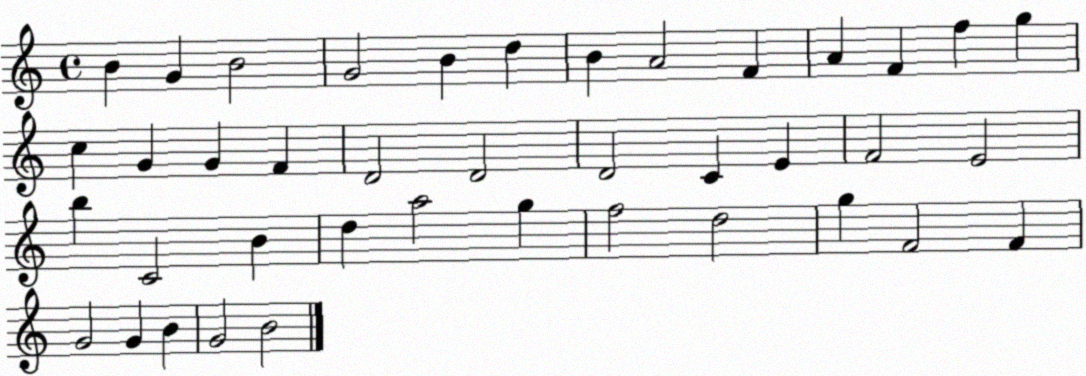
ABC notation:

X:1
T:
M:C
L:1/8
K:C
B2 G2 B4 | G4 B2 d2 | B2 A4 F2 | A2 F2 f2 g2 |
c2 G2 G2 F2 | D4 D4 | D4 C2 E2 | F4 E4 |
b2 C4 B2 | d2 a4 g2 | f4 d4 | g2 F4 F2 |
G4 G2 B2 | G4 B4 |]